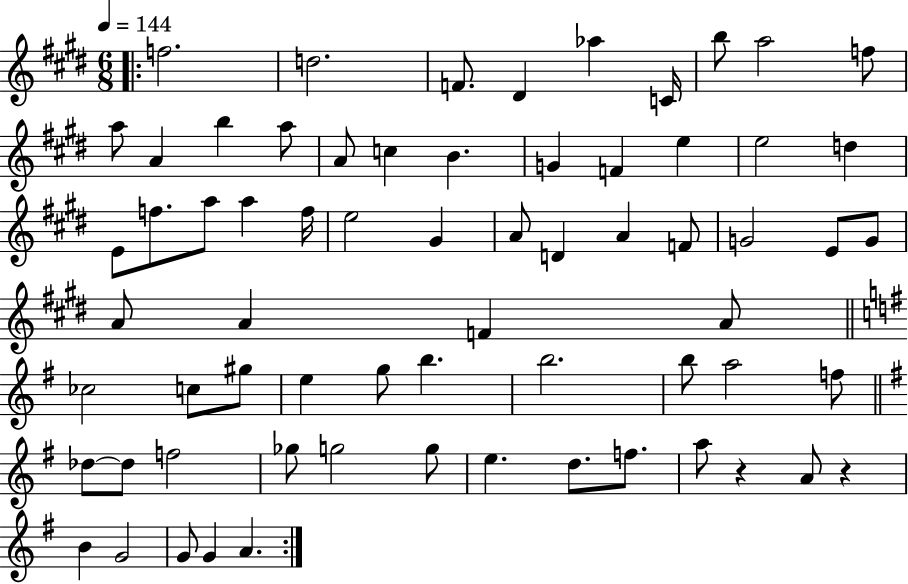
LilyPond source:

{
  \clef treble
  \numericTimeSignature
  \time 6/8
  \key e \major
  \tempo 4 = 144
  \repeat volta 2 { \bar ".|:" f''2. | d''2. | f'8. dis'4 aes''4 c'16 | b''8 a''2 f''8 | \break a''8 a'4 b''4 a''8 | a'8 c''4 b'4. | g'4 f'4 e''4 | e''2 d''4 | \break e'8 f''8. a''8 a''4 f''16 | e''2 gis'4 | a'8 d'4 a'4 f'8 | g'2 e'8 g'8 | \break a'8 a'4 f'4 a'8 | \bar "||" \break \key e \minor ces''2 c''8 gis''8 | e''4 g''8 b''4. | b''2. | b''8 a''2 f''8 | \break \bar "||" \break \key e \minor des''8~ des''8 f''2 | ges''8 g''2 g''8 | e''4. d''8. f''8. | a''8 r4 a'8 r4 | \break b'4 g'2 | g'8 g'4 a'4. | }
}